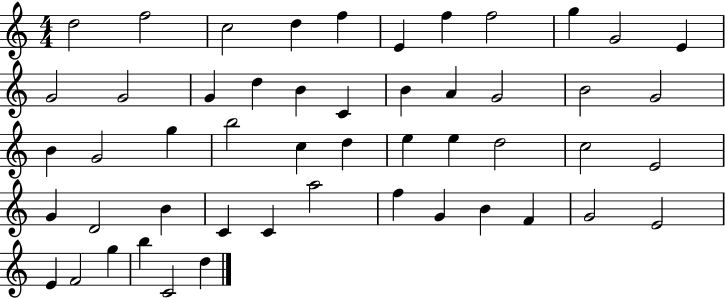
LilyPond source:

{
  \clef treble
  \numericTimeSignature
  \time 4/4
  \key c \major
  d''2 f''2 | c''2 d''4 f''4 | e'4 f''4 f''2 | g''4 g'2 e'4 | \break g'2 g'2 | g'4 d''4 b'4 c'4 | b'4 a'4 g'2 | b'2 g'2 | \break b'4 g'2 g''4 | b''2 c''4 d''4 | e''4 e''4 d''2 | c''2 e'2 | \break g'4 d'2 b'4 | c'4 c'4 a''2 | f''4 g'4 b'4 f'4 | g'2 e'2 | \break e'4 f'2 g''4 | b''4 c'2 d''4 | \bar "|."
}